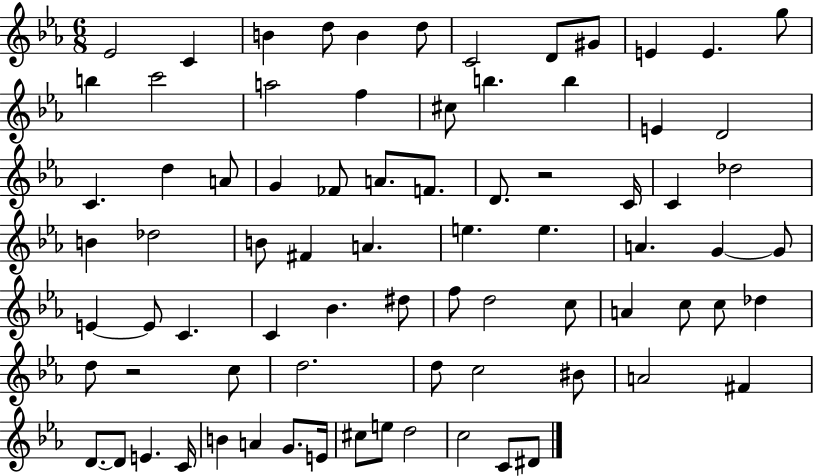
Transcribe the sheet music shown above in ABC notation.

X:1
T:
M:6/8
L:1/8
K:Eb
E4 C2 | =B2 d =B2 d | C4 D ^G | =E2 =E3 g |
=b2 c'4 | =a4 f2 | ^c =b3 =b2 | =E2 D4 |
C3 d2 =A | G2 _F =A3/2 =F3/2 | D3/2 z4 C/2 | C2 _d4 |
=B2 _d4 | =B ^F2 =A3 | =e3 =e3 | =A3 G2- G |
=E2- =E C3 | C2 B3 ^d | f d4 c | =A2 c c _d2 |
d z4 c | d6 | d c4 ^B | =A4 ^F2 |
D3/2- D =E3 C/2 | =B2 =A2 G3/2 =E/2 | ^c =e d4 | c4 C ^D |]